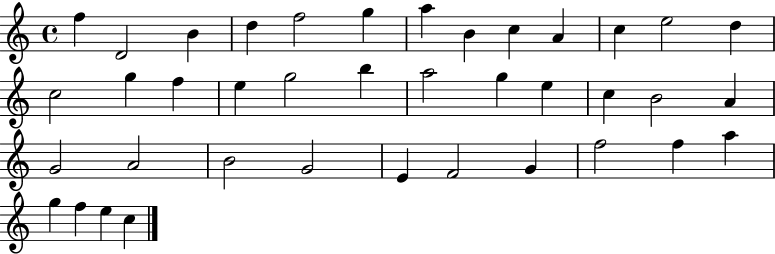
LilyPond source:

{
  \clef treble
  \time 4/4
  \defaultTimeSignature
  \key c \major
  f''4 d'2 b'4 | d''4 f''2 g''4 | a''4 b'4 c''4 a'4 | c''4 e''2 d''4 | \break c''2 g''4 f''4 | e''4 g''2 b''4 | a''2 g''4 e''4 | c''4 b'2 a'4 | \break g'2 a'2 | b'2 g'2 | e'4 f'2 g'4 | f''2 f''4 a''4 | \break g''4 f''4 e''4 c''4 | \bar "|."
}